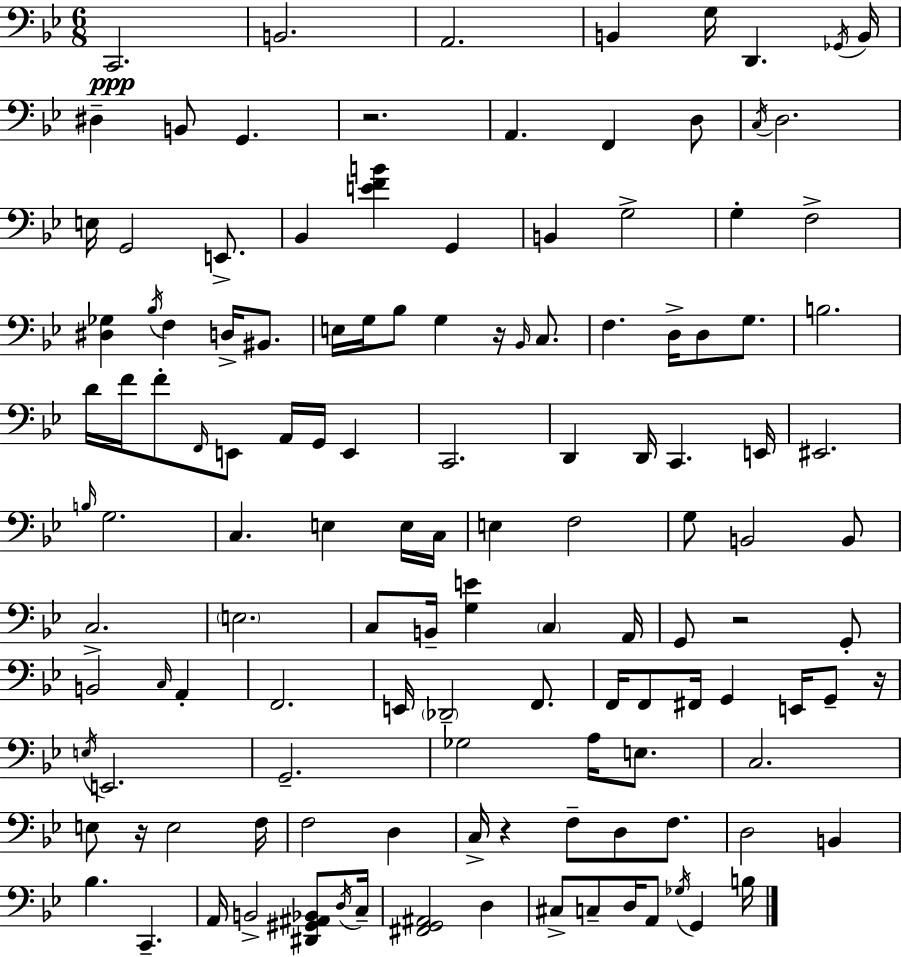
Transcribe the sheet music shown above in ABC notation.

X:1
T:
M:6/8
L:1/8
K:Gm clef=bass
!ppp!C,,6 | =B,,6 | A,,6 | =B,,2 G,/2 D,,3 {/_G,,/2} =B,,/2 |
!tenuto!^D,2 =B,, G,,3 | z6 | A,,3 F,,2 D, | {/C,/2} D,6 |
=E,/2 G,,4 !accent!=E,,3/2 | B,,2 [=EF=B]2 G,,2 | =B,,2 !accent!G,4 | .G,2 !accent!F,4 |
[^D,_G,]2 {/B,/2} F,2 !accent!=D,/2 ^B,,3/2 | =E,/2 G,/2 B, G,2 z/2 {B,,/2} C,3/2 | F,3 !accent!D,/2 D, G,3/2 | =B,6 |
D/2 F/2 .F {F,,/2} =E,, A,,/2 G,,/2 =E,,2 | C,,6 | D,,2 D,,/2 C,,3 =E,,/2 | ^E,,6 |
{=B,/2} G,6 | C,3 =E,2 =E,/2 C,/2 | =E,2 F,4 | G, =B,,4 =B,, |
!accent!C,6 | =E,6 | C, !tenuto!=B,,/2 [G,=E]2 C,2 A,,/2 | G,, z4 .G,, |
=B,,4 {C,/2} .A,,2 | F,,6 | =E,,/2 !tenuto!_D,,4 F,,3/2 | F,,/2 F,, ^F,,/2 G,,2 =E,,/2 !tenuto!G,, z/2 |
{/=E,/2} =E,,6 | !tenuto!G,,6 | _G,4 A,/2 =E,3/2 | C,6 |
=E, z/2 =E,4 F,/2 | F,4 D,2 | !accent!C,/2 z2 !tenuto!F, D, F,3/2 | D,4 =B,,2 |
B,3 !tenuto!C,,3 | A,,/2 !accent!=B,,4 [^D,,^G,,^A,,_B,,] {/=D,/2} !tenuto!C,/2 | [^F,,G,,^A,,]4 D,2 | !accent!^C, !tenuto!=C, D,/2 A,, {/_G,/2} =G,,2 =B,/2 |]